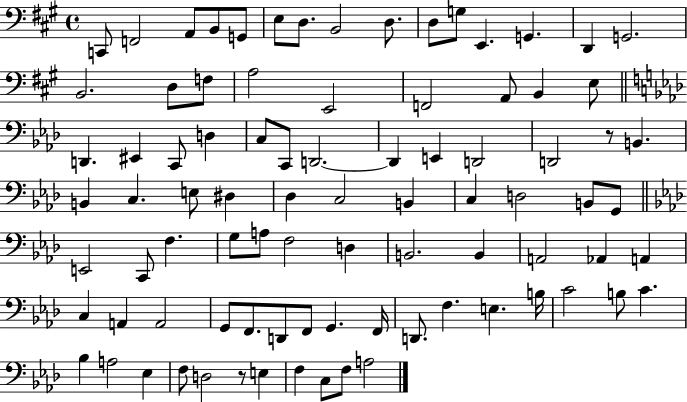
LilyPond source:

{
  \clef bass
  \time 4/4
  \defaultTimeSignature
  \key a \major
  c,8 f,2 a,8 b,8 g,8 | e8 d8. b,2 d8. | d8 g8 e,4. g,4. | d,4 g,2. | \break b,2. d8 f8 | a2 e,2 | f,2 a,8 b,4 e8 | \bar "||" \break \key aes \major d,4. eis,4 c,8 d4 | c8 c,8 d,2.~ | d,4 e,4 d,2 | d,2 r8 b,4. | \break b,4 c4. e8 dis4 | des4 c2 b,4 | c4 d2 b,8 g,8 | \bar "||" \break \key aes \major e,2 c,8 f4. | g8 a8 f2 d4 | b,2. b,4 | a,2 aes,4 a,4 | \break c4 a,4 a,2 | g,8 f,8. d,8 f,8 g,4. f,16 | d,8. f4. e4. b16 | c'2 b8 c'4. | \break bes4 a2 ees4 | f8 d2 r8 e4 | f4 c8 f8 a2 | \bar "|."
}